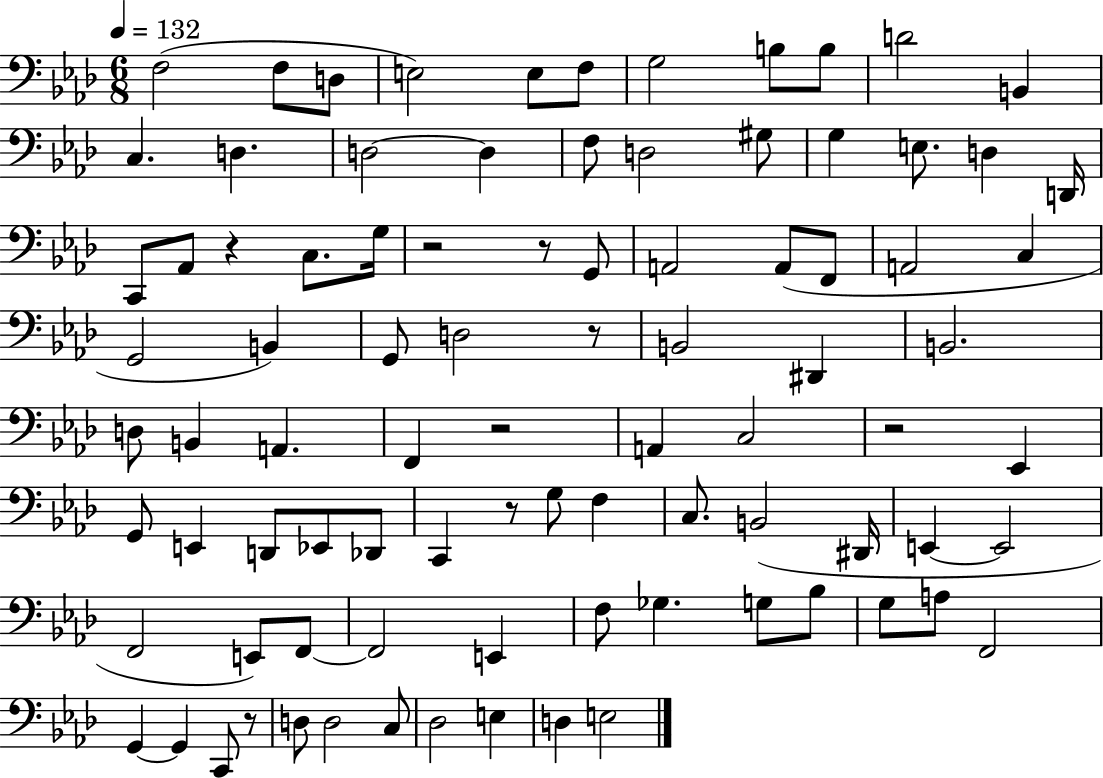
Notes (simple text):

F3/h F3/e D3/e E3/h E3/e F3/e G3/h B3/e B3/e D4/h B2/q C3/q. D3/q. D3/h D3/q F3/e D3/h G#3/e G3/q E3/e. D3/q D2/s C2/e Ab2/e R/q C3/e. G3/s R/h R/e G2/e A2/h A2/e F2/e A2/h C3/q G2/h B2/q G2/e D3/h R/e B2/h D#2/q B2/h. D3/e B2/q A2/q. F2/q R/h A2/q C3/h R/h Eb2/q G2/e E2/q D2/e Eb2/e Db2/e C2/q R/e G3/e F3/q C3/e. B2/h D#2/s E2/q E2/h F2/h E2/e F2/e F2/h E2/q F3/e Gb3/q. G3/e Bb3/e G3/e A3/e F2/h G2/q G2/q C2/e R/e D3/e D3/h C3/e Db3/h E3/q D3/q E3/h